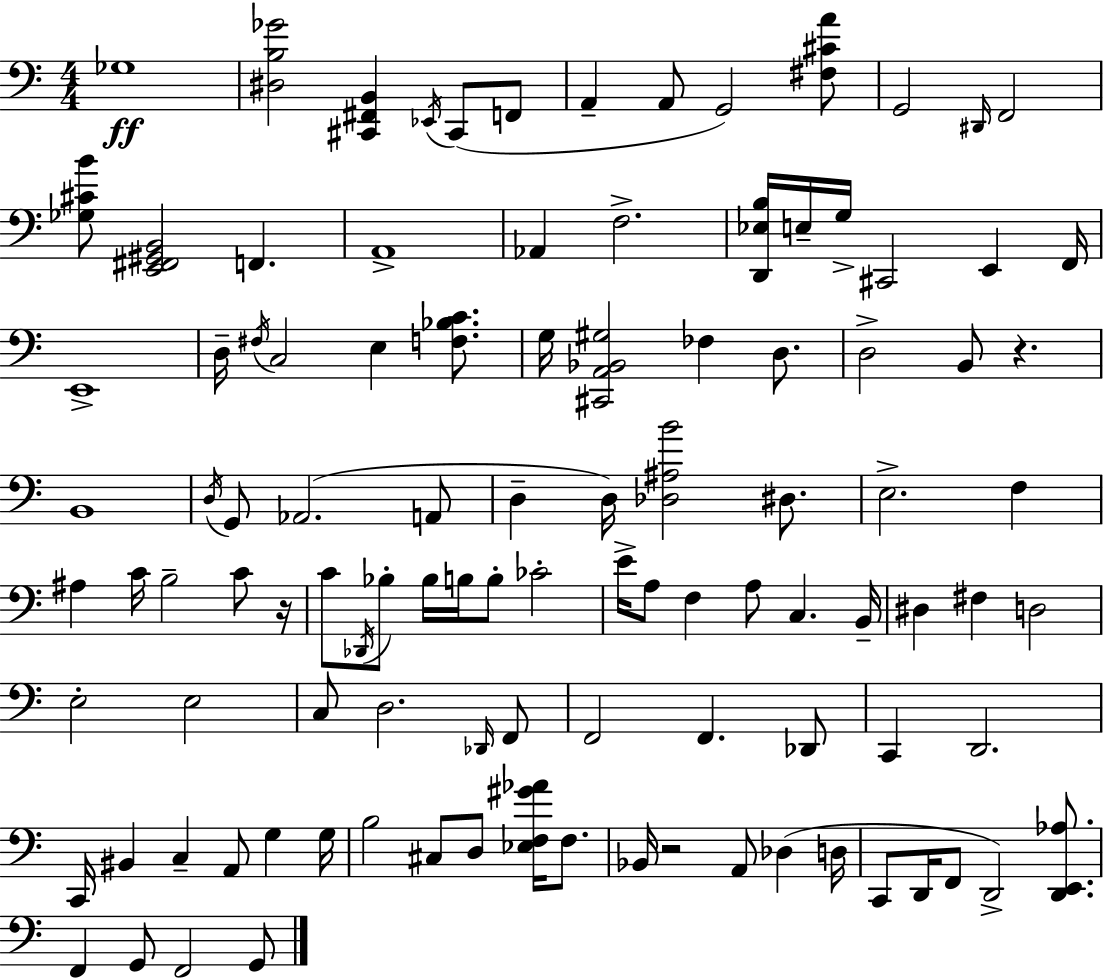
X:1
T:
M:4/4
L:1/8
K:C clef=bass
!ff!_G,8 | [^D,B,_G]4 [^C,,^F,,B,,]2 {/_E,,/2} (^C,, =F,, | !tenuto!A,,2 A,, G,,4) [^F,^CA] | G,,4 {^D,,/2} F,,4 |
[_G,^CB] [E,,^F,,^G,,B,,]4 =F,,3 | !accent!A,,8 | _A,,2 !accent!F,6 | [D,,_E,B,]/2 !tenuto!=E,/2 !accent!G,/2 ^C,,4 =E,,2 F,,/2 |
!accent!E,,8 | !tenuto!D,/2 {/^F,/2} C,4 E,2 [=F,_B,C]3/2 | G,/2 [^C,,A,,_B,,^G,]4 _F,2 D,3/2 | !accent!D,4 B,, z3 |
B,,8 | {/D,/2} G,, (_A,,6 =A,, | !tenuto!D,2 D,/2) [_D,^A,B]4 ^D,3/2 | !accent!E,6 F,2 |
^A,2 C/2 !tenuto!B,4 C z/2 | C {/_D,,/2} ._B, _B,/2 =B,/2 .=B, ._C4 | !accent!E/2 A, F,2 A, C,3 !tenuto!B,,/2 | ^D,2 ^F,2 =D,4 |
.E,4 E,4 | C, D,6 {_D,,/2} F,, | F,,4 F,,3 _D,, | C,,2 D,,6 |
C,,/2 ^B,,2 !tenuto!C,2 A,, G,2 G,/2 | B,4 ^C, D, [_E,F,^G_A]/2 F,3/2 | _B,,/2 z4 A,, (_D,2 =D,/2 | C,, D,,/2 F,, !accent!D,,4) [D,,E,,_A,]3/2 |
F,,2 G,, F,,4 G,, |]